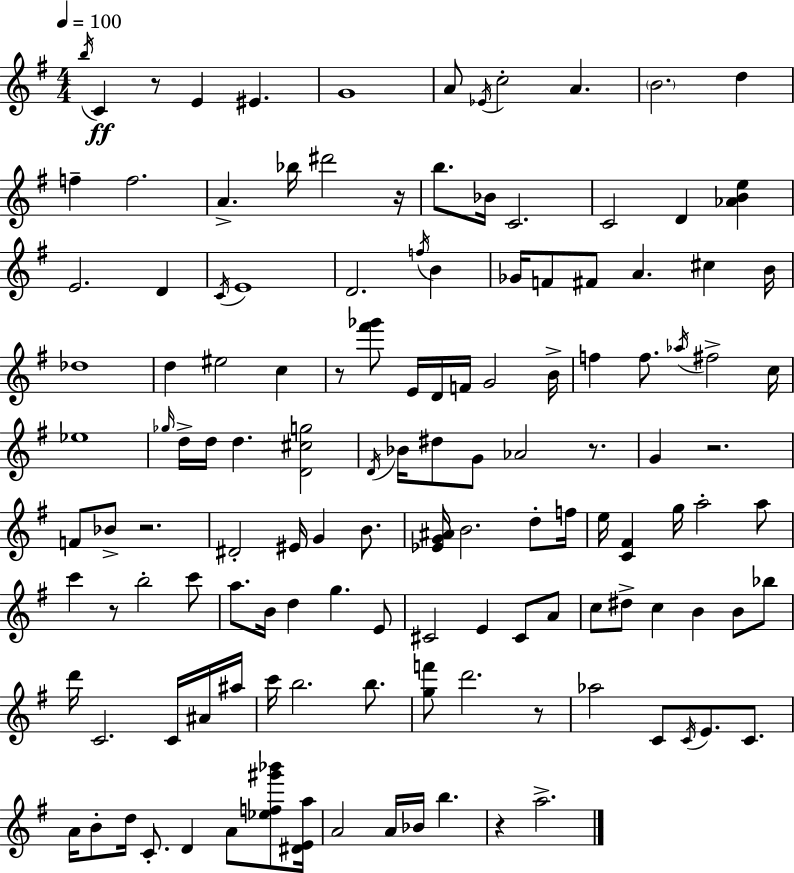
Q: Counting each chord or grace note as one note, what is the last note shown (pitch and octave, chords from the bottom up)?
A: A5